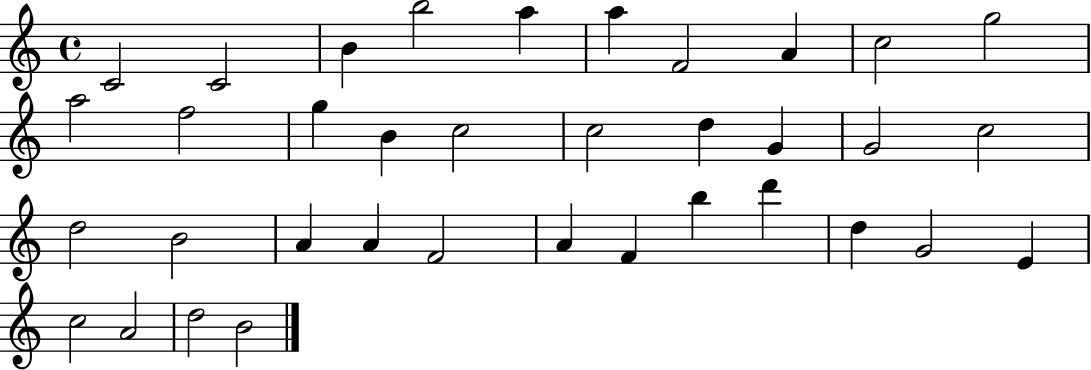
C4/h C4/h B4/q B5/h A5/q A5/q F4/h A4/q C5/h G5/h A5/h F5/h G5/q B4/q C5/h C5/h D5/q G4/q G4/h C5/h D5/h B4/h A4/q A4/q F4/h A4/q F4/q B5/q D6/q D5/q G4/h E4/q C5/h A4/h D5/h B4/h